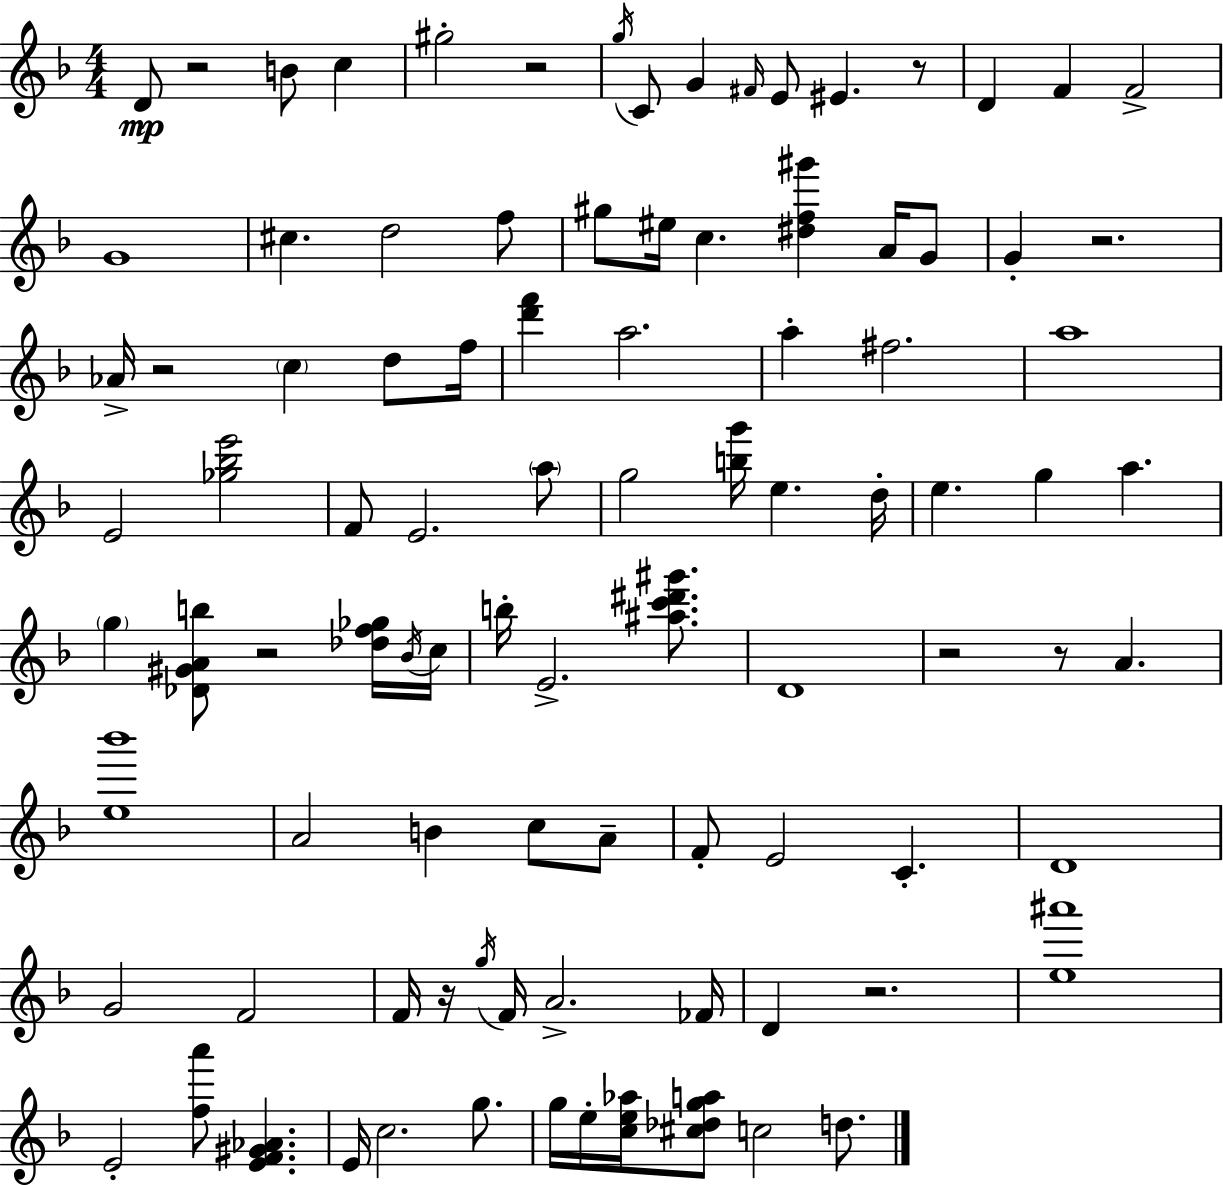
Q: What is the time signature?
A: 4/4